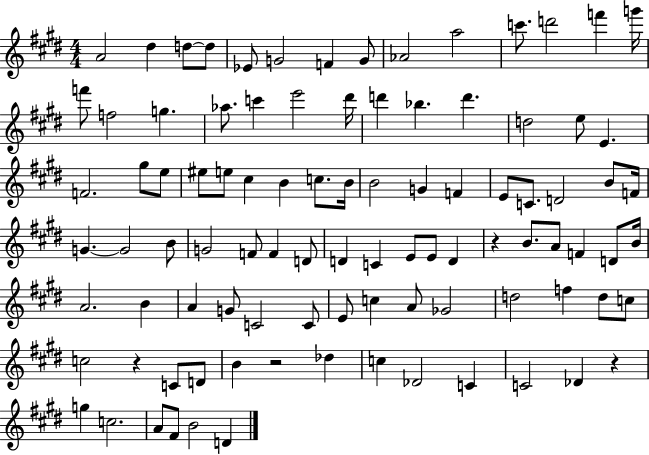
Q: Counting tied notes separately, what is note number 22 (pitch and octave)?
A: D6